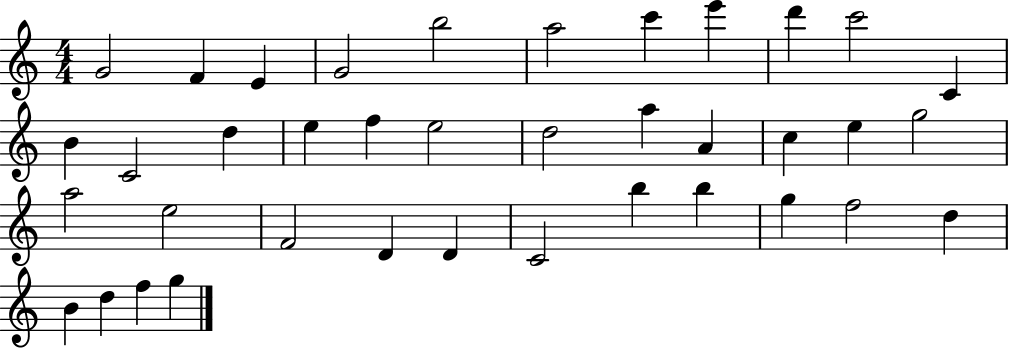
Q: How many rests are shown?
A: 0